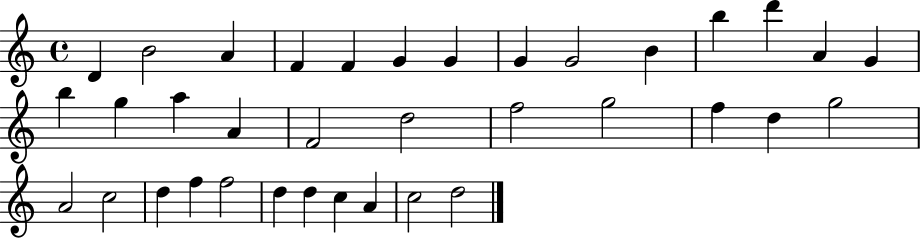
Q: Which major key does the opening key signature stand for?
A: C major